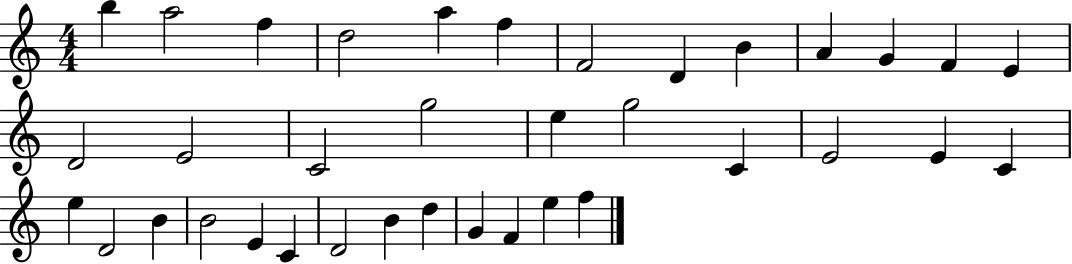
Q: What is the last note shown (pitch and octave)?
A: F5